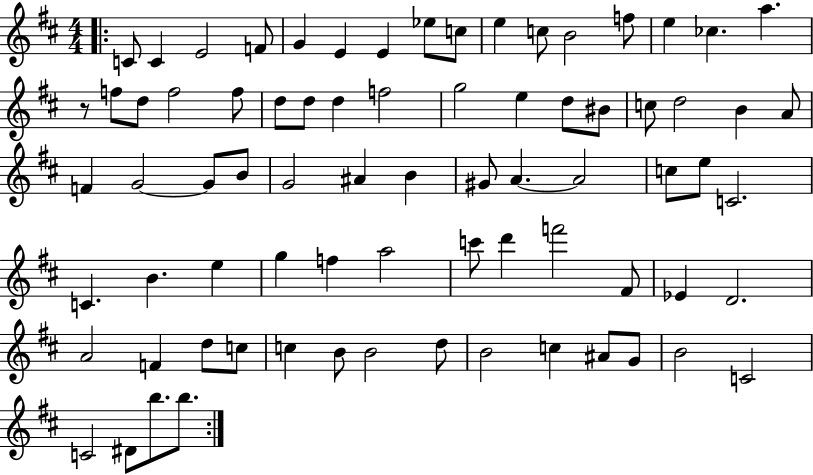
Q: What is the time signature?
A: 4/4